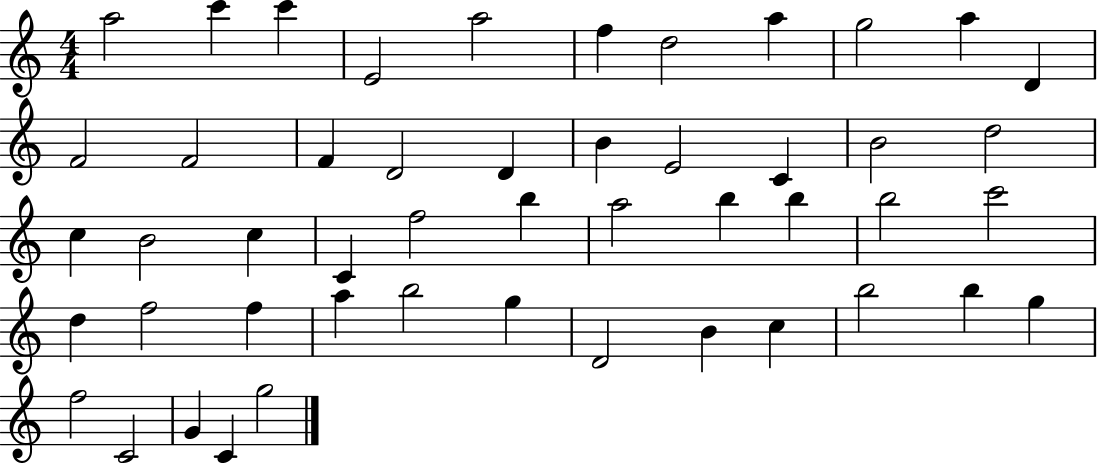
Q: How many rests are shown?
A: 0